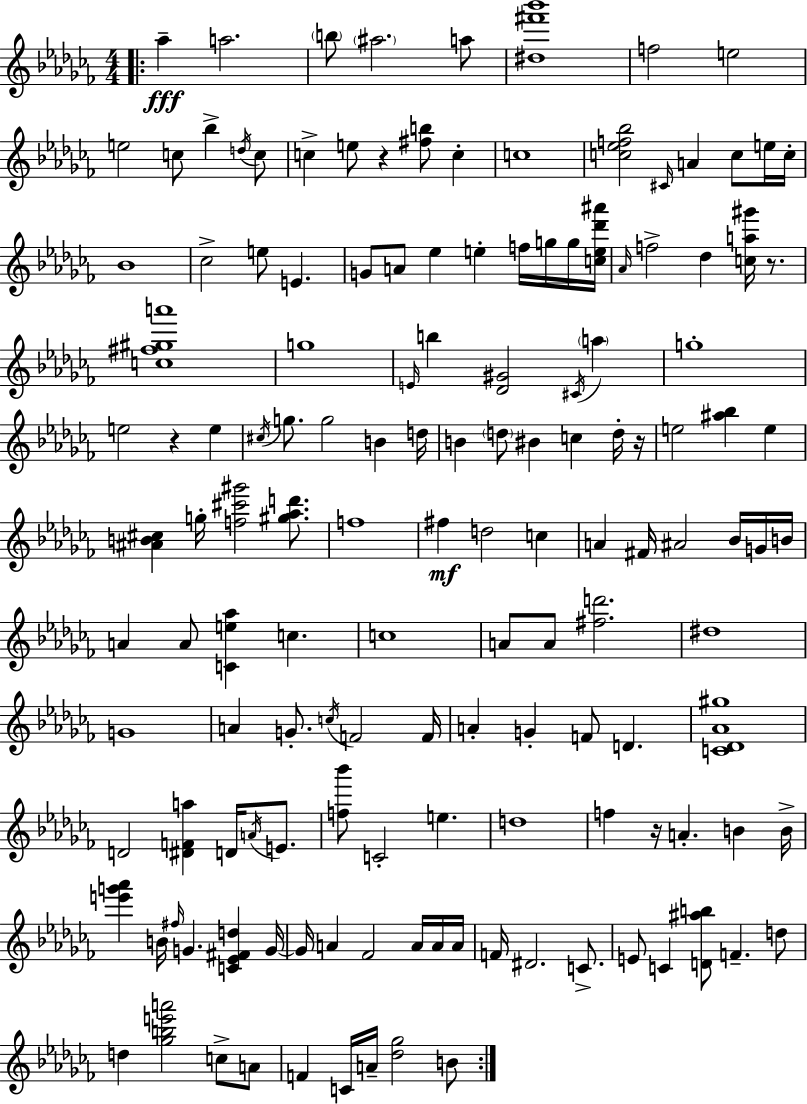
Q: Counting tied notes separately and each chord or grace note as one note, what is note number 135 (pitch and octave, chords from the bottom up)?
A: F4